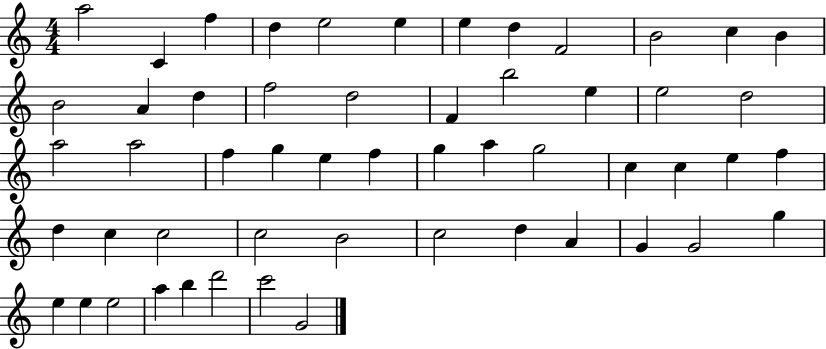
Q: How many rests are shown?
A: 0